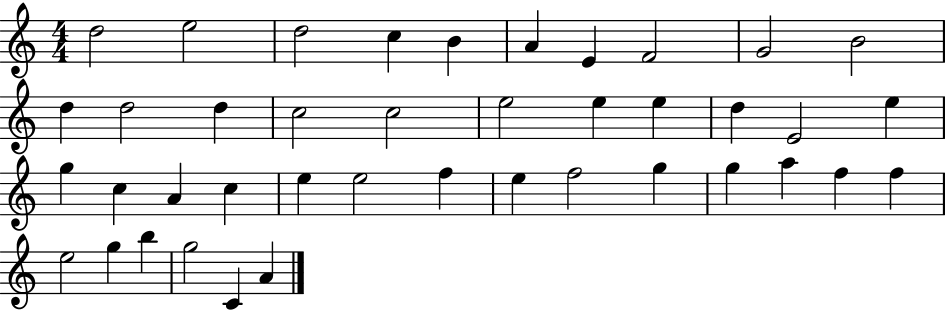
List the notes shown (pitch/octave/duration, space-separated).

D5/h E5/h D5/h C5/q B4/q A4/q E4/q F4/h G4/h B4/h D5/q D5/h D5/q C5/h C5/h E5/h E5/q E5/q D5/q E4/h E5/q G5/q C5/q A4/q C5/q E5/q E5/h F5/q E5/q F5/h G5/q G5/q A5/q F5/q F5/q E5/h G5/q B5/q G5/h C4/q A4/q